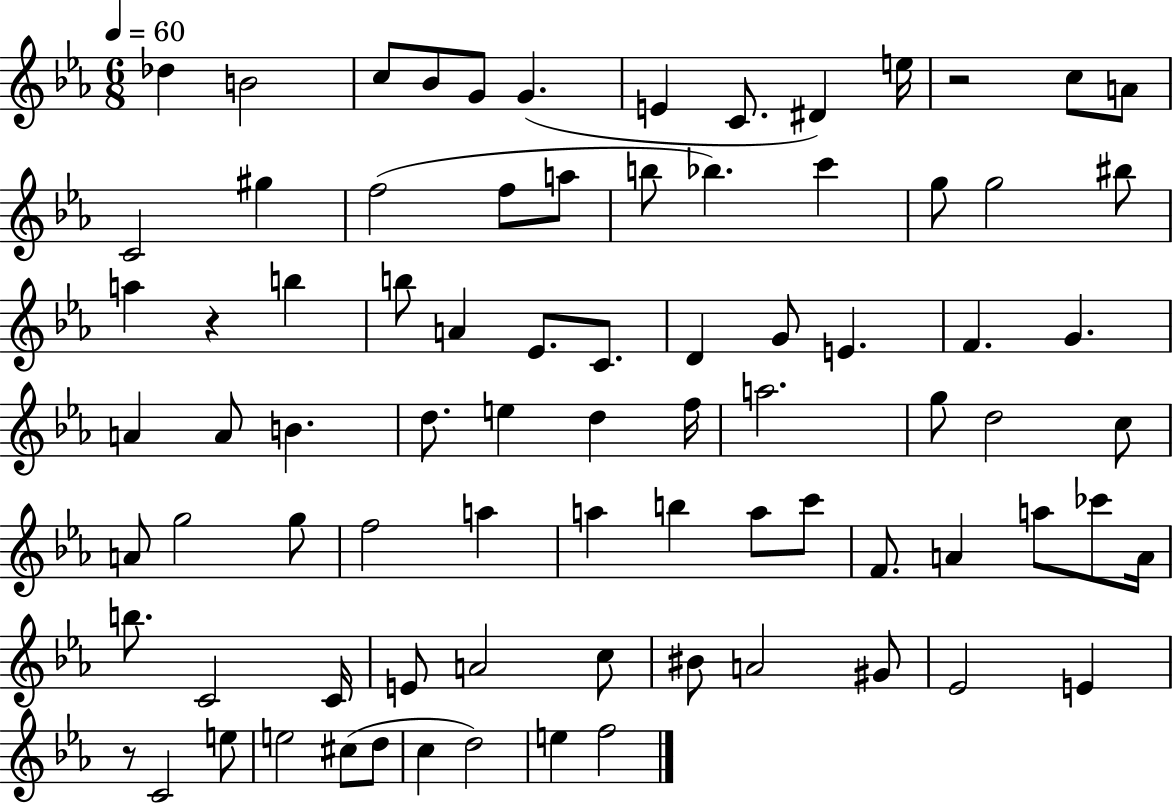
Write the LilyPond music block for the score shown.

{
  \clef treble
  \numericTimeSignature
  \time 6/8
  \key ees \major
  \tempo 4 = 60
  des''4 b'2 | c''8 bes'8 g'8 g'4.( | e'4 c'8. dis'4) e''16 | r2 c''8 a'8 | \break c'2 gis''4 | f''2( f''8 a''8 | b''8 bes''4.) c'''4 | g''8 g''2 bis''8 | \break a''4 r4 b''4 | b''8 a'4 ees'8. c'8. | d'4 g'8 e'4. | f'4. g'4. | \break a'4 a'8 b'4. | d''8. e''4 d''4 f''16 | a''2. | g''8 d''2 c''8 | \break a'8 g''2 g''8 | f''2 a''4 | a''4 b''4 a''8 c'''8 | f'8. a'4 a''8 ces'''8 a'16 | \break b''8. c'2 c'16 | e'8 a'2 c''8 | bis'8 a'2 gis'8 | ees'2 e'4 | \break r8 c'2 e''8 | e''2 cis''8( d''8 | c''4 d''2) | e''4 f''2 | \break \bar "|."
}